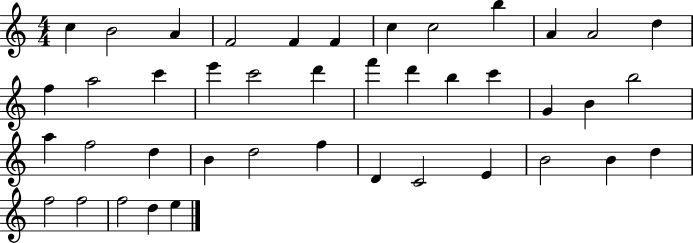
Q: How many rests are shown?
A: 0